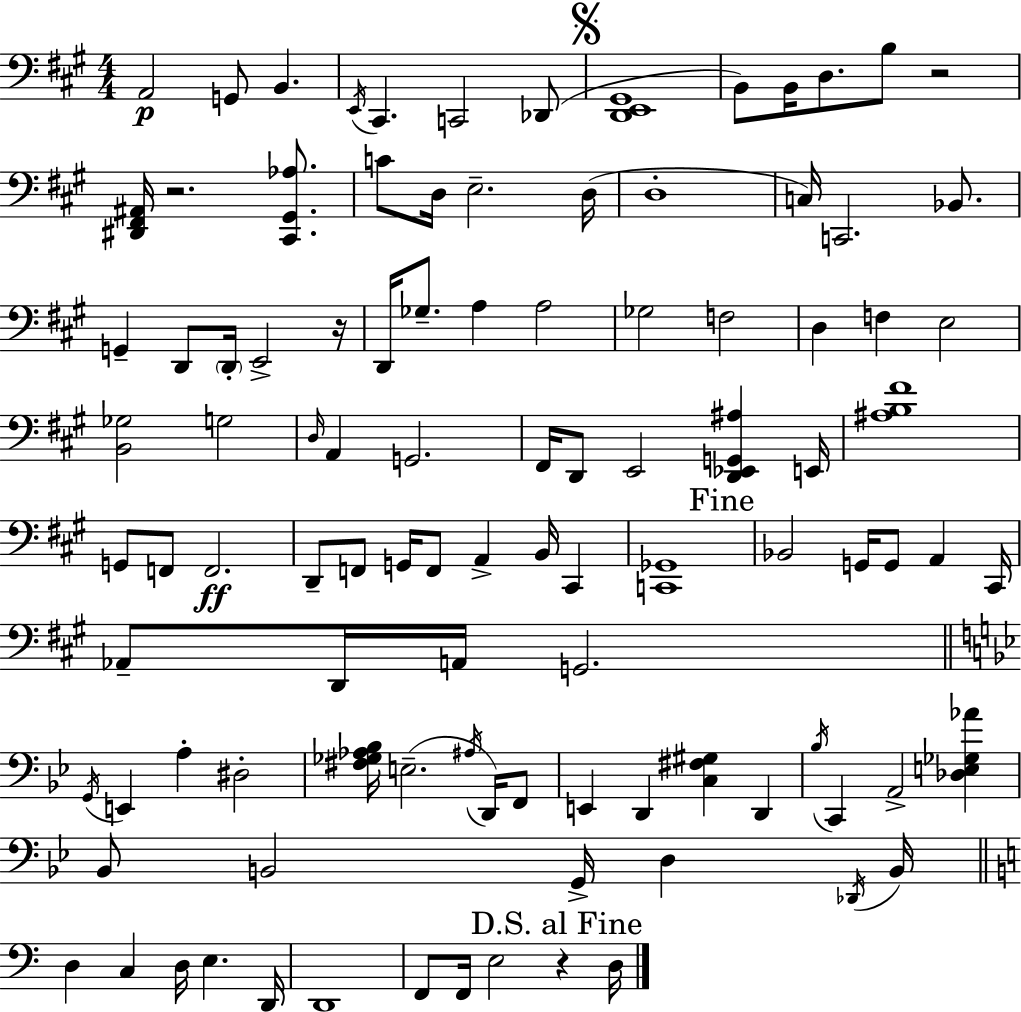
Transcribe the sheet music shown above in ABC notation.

X:1
T:
M:4/4
L:1/8
K:A clef=bass
!p!A,,4 =G,, B,,3 | {/E,,/2} C,,3 =C,,4 (_D,, !segno!| [D,,E,,G,,]8 | B,,) B,,/2 D,3/2 B, z4 |
[^D,,F,,^A,,]/2 z6 [C,,G,,_A,]3/2 | =C D,/2 !tenuto!E,6 (D,/2 | .D,8 | =C,/2) =C,,6 _B,,3/2 |
!tenuto!=G,,2 D,, .D,,/2 !accent!E,,4 z/2 | D,,/2 !tenuto!_G,3/2 A,2 A,4 | _G,4 =F,4 | D,2 =F,2 E,4 |
[B,,_G,]4 =G,4 | {D,/2} A,,2 =G,,6 | F,,/2 D,, E,,4 [D,,_E,,=G,,^A,]2 =E,,/2 | [^A,B,F]8 |
=G,, =F,, !ff!=F,,6 | !tenuto!D,, =F,, =G,,/2 =F,, !accent!A,,2 B,,/2 C,,2 | [=C,,_G,,]8 "^Fine"| _B,,4 =G,,/2 =G,, A,,2 C,,/2 |
!tenuto!_A,, D,,/2 =A,,/2 =G,,6 ||
K:Bb clef=bass
{/G,,/2} =E,,2 .A,2 .^D,4 | [^F,_G,_A,B,]/2 (!tenuto!=E,6 {/^A,/2} D,,/2) =F,, | =E,,2 D,,2 [C,^F,^G,]2 D,,2 | {/B,/2} C,,2 !accent!A,,4 [_D,=E,_G,_A]2 |
B,, =B,,4 !accent!G,,/2 D,2 {/_D,,/2} =B,,/2 ||
K:C clef=bass
D,2 C,2 D,/2 E,3 D,,/2 | D,,8 | F,, F,,/2 E,4 z2 D,/2 "^D.S. al Fine"|]